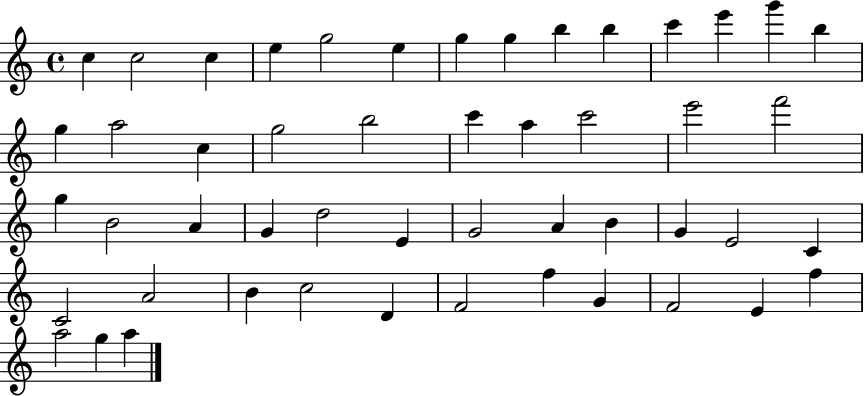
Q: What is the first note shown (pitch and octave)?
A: C5